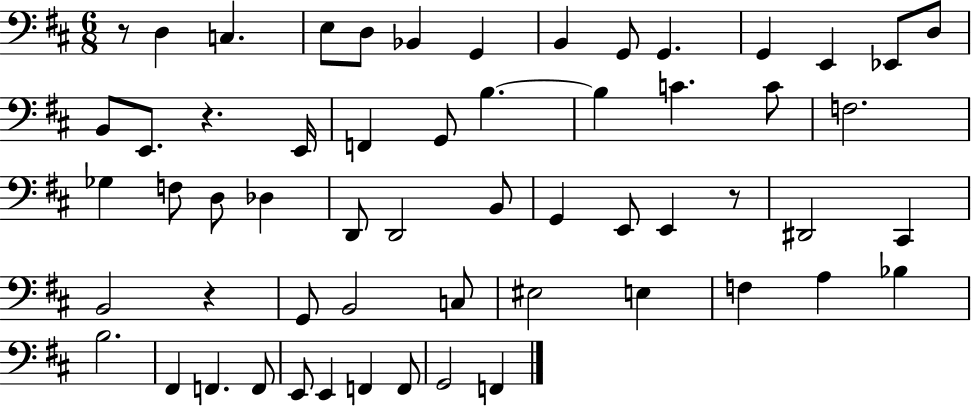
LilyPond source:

{
  \clef bass
  \numericTimeSignature
  \time 6/8
  \key d \major
  r8 d4 c4. | e8 d8 bes,4 g,4 | b,4 g,8 g,4. | g,4 e,4 ees,8 d8 | \break b,8 e,8. r4. e,16 | f,4 g,8 b4.~ | b4 c'4. c'8 | f2. | \break ges4 f8 d8 des4 | d,8 d,2 b,8 | g,4 e,8 e,4 r8 | dis,2 cis,4 | \break b,2 r4 | g,8 b,2 c8 | eis2 e4 | f4 a4 bes4 | \break b2. | fis,4 f,4. f,8 | e,8 e,4 f,4 f,8 | g,2 f,4 | \break \bar "|."
}